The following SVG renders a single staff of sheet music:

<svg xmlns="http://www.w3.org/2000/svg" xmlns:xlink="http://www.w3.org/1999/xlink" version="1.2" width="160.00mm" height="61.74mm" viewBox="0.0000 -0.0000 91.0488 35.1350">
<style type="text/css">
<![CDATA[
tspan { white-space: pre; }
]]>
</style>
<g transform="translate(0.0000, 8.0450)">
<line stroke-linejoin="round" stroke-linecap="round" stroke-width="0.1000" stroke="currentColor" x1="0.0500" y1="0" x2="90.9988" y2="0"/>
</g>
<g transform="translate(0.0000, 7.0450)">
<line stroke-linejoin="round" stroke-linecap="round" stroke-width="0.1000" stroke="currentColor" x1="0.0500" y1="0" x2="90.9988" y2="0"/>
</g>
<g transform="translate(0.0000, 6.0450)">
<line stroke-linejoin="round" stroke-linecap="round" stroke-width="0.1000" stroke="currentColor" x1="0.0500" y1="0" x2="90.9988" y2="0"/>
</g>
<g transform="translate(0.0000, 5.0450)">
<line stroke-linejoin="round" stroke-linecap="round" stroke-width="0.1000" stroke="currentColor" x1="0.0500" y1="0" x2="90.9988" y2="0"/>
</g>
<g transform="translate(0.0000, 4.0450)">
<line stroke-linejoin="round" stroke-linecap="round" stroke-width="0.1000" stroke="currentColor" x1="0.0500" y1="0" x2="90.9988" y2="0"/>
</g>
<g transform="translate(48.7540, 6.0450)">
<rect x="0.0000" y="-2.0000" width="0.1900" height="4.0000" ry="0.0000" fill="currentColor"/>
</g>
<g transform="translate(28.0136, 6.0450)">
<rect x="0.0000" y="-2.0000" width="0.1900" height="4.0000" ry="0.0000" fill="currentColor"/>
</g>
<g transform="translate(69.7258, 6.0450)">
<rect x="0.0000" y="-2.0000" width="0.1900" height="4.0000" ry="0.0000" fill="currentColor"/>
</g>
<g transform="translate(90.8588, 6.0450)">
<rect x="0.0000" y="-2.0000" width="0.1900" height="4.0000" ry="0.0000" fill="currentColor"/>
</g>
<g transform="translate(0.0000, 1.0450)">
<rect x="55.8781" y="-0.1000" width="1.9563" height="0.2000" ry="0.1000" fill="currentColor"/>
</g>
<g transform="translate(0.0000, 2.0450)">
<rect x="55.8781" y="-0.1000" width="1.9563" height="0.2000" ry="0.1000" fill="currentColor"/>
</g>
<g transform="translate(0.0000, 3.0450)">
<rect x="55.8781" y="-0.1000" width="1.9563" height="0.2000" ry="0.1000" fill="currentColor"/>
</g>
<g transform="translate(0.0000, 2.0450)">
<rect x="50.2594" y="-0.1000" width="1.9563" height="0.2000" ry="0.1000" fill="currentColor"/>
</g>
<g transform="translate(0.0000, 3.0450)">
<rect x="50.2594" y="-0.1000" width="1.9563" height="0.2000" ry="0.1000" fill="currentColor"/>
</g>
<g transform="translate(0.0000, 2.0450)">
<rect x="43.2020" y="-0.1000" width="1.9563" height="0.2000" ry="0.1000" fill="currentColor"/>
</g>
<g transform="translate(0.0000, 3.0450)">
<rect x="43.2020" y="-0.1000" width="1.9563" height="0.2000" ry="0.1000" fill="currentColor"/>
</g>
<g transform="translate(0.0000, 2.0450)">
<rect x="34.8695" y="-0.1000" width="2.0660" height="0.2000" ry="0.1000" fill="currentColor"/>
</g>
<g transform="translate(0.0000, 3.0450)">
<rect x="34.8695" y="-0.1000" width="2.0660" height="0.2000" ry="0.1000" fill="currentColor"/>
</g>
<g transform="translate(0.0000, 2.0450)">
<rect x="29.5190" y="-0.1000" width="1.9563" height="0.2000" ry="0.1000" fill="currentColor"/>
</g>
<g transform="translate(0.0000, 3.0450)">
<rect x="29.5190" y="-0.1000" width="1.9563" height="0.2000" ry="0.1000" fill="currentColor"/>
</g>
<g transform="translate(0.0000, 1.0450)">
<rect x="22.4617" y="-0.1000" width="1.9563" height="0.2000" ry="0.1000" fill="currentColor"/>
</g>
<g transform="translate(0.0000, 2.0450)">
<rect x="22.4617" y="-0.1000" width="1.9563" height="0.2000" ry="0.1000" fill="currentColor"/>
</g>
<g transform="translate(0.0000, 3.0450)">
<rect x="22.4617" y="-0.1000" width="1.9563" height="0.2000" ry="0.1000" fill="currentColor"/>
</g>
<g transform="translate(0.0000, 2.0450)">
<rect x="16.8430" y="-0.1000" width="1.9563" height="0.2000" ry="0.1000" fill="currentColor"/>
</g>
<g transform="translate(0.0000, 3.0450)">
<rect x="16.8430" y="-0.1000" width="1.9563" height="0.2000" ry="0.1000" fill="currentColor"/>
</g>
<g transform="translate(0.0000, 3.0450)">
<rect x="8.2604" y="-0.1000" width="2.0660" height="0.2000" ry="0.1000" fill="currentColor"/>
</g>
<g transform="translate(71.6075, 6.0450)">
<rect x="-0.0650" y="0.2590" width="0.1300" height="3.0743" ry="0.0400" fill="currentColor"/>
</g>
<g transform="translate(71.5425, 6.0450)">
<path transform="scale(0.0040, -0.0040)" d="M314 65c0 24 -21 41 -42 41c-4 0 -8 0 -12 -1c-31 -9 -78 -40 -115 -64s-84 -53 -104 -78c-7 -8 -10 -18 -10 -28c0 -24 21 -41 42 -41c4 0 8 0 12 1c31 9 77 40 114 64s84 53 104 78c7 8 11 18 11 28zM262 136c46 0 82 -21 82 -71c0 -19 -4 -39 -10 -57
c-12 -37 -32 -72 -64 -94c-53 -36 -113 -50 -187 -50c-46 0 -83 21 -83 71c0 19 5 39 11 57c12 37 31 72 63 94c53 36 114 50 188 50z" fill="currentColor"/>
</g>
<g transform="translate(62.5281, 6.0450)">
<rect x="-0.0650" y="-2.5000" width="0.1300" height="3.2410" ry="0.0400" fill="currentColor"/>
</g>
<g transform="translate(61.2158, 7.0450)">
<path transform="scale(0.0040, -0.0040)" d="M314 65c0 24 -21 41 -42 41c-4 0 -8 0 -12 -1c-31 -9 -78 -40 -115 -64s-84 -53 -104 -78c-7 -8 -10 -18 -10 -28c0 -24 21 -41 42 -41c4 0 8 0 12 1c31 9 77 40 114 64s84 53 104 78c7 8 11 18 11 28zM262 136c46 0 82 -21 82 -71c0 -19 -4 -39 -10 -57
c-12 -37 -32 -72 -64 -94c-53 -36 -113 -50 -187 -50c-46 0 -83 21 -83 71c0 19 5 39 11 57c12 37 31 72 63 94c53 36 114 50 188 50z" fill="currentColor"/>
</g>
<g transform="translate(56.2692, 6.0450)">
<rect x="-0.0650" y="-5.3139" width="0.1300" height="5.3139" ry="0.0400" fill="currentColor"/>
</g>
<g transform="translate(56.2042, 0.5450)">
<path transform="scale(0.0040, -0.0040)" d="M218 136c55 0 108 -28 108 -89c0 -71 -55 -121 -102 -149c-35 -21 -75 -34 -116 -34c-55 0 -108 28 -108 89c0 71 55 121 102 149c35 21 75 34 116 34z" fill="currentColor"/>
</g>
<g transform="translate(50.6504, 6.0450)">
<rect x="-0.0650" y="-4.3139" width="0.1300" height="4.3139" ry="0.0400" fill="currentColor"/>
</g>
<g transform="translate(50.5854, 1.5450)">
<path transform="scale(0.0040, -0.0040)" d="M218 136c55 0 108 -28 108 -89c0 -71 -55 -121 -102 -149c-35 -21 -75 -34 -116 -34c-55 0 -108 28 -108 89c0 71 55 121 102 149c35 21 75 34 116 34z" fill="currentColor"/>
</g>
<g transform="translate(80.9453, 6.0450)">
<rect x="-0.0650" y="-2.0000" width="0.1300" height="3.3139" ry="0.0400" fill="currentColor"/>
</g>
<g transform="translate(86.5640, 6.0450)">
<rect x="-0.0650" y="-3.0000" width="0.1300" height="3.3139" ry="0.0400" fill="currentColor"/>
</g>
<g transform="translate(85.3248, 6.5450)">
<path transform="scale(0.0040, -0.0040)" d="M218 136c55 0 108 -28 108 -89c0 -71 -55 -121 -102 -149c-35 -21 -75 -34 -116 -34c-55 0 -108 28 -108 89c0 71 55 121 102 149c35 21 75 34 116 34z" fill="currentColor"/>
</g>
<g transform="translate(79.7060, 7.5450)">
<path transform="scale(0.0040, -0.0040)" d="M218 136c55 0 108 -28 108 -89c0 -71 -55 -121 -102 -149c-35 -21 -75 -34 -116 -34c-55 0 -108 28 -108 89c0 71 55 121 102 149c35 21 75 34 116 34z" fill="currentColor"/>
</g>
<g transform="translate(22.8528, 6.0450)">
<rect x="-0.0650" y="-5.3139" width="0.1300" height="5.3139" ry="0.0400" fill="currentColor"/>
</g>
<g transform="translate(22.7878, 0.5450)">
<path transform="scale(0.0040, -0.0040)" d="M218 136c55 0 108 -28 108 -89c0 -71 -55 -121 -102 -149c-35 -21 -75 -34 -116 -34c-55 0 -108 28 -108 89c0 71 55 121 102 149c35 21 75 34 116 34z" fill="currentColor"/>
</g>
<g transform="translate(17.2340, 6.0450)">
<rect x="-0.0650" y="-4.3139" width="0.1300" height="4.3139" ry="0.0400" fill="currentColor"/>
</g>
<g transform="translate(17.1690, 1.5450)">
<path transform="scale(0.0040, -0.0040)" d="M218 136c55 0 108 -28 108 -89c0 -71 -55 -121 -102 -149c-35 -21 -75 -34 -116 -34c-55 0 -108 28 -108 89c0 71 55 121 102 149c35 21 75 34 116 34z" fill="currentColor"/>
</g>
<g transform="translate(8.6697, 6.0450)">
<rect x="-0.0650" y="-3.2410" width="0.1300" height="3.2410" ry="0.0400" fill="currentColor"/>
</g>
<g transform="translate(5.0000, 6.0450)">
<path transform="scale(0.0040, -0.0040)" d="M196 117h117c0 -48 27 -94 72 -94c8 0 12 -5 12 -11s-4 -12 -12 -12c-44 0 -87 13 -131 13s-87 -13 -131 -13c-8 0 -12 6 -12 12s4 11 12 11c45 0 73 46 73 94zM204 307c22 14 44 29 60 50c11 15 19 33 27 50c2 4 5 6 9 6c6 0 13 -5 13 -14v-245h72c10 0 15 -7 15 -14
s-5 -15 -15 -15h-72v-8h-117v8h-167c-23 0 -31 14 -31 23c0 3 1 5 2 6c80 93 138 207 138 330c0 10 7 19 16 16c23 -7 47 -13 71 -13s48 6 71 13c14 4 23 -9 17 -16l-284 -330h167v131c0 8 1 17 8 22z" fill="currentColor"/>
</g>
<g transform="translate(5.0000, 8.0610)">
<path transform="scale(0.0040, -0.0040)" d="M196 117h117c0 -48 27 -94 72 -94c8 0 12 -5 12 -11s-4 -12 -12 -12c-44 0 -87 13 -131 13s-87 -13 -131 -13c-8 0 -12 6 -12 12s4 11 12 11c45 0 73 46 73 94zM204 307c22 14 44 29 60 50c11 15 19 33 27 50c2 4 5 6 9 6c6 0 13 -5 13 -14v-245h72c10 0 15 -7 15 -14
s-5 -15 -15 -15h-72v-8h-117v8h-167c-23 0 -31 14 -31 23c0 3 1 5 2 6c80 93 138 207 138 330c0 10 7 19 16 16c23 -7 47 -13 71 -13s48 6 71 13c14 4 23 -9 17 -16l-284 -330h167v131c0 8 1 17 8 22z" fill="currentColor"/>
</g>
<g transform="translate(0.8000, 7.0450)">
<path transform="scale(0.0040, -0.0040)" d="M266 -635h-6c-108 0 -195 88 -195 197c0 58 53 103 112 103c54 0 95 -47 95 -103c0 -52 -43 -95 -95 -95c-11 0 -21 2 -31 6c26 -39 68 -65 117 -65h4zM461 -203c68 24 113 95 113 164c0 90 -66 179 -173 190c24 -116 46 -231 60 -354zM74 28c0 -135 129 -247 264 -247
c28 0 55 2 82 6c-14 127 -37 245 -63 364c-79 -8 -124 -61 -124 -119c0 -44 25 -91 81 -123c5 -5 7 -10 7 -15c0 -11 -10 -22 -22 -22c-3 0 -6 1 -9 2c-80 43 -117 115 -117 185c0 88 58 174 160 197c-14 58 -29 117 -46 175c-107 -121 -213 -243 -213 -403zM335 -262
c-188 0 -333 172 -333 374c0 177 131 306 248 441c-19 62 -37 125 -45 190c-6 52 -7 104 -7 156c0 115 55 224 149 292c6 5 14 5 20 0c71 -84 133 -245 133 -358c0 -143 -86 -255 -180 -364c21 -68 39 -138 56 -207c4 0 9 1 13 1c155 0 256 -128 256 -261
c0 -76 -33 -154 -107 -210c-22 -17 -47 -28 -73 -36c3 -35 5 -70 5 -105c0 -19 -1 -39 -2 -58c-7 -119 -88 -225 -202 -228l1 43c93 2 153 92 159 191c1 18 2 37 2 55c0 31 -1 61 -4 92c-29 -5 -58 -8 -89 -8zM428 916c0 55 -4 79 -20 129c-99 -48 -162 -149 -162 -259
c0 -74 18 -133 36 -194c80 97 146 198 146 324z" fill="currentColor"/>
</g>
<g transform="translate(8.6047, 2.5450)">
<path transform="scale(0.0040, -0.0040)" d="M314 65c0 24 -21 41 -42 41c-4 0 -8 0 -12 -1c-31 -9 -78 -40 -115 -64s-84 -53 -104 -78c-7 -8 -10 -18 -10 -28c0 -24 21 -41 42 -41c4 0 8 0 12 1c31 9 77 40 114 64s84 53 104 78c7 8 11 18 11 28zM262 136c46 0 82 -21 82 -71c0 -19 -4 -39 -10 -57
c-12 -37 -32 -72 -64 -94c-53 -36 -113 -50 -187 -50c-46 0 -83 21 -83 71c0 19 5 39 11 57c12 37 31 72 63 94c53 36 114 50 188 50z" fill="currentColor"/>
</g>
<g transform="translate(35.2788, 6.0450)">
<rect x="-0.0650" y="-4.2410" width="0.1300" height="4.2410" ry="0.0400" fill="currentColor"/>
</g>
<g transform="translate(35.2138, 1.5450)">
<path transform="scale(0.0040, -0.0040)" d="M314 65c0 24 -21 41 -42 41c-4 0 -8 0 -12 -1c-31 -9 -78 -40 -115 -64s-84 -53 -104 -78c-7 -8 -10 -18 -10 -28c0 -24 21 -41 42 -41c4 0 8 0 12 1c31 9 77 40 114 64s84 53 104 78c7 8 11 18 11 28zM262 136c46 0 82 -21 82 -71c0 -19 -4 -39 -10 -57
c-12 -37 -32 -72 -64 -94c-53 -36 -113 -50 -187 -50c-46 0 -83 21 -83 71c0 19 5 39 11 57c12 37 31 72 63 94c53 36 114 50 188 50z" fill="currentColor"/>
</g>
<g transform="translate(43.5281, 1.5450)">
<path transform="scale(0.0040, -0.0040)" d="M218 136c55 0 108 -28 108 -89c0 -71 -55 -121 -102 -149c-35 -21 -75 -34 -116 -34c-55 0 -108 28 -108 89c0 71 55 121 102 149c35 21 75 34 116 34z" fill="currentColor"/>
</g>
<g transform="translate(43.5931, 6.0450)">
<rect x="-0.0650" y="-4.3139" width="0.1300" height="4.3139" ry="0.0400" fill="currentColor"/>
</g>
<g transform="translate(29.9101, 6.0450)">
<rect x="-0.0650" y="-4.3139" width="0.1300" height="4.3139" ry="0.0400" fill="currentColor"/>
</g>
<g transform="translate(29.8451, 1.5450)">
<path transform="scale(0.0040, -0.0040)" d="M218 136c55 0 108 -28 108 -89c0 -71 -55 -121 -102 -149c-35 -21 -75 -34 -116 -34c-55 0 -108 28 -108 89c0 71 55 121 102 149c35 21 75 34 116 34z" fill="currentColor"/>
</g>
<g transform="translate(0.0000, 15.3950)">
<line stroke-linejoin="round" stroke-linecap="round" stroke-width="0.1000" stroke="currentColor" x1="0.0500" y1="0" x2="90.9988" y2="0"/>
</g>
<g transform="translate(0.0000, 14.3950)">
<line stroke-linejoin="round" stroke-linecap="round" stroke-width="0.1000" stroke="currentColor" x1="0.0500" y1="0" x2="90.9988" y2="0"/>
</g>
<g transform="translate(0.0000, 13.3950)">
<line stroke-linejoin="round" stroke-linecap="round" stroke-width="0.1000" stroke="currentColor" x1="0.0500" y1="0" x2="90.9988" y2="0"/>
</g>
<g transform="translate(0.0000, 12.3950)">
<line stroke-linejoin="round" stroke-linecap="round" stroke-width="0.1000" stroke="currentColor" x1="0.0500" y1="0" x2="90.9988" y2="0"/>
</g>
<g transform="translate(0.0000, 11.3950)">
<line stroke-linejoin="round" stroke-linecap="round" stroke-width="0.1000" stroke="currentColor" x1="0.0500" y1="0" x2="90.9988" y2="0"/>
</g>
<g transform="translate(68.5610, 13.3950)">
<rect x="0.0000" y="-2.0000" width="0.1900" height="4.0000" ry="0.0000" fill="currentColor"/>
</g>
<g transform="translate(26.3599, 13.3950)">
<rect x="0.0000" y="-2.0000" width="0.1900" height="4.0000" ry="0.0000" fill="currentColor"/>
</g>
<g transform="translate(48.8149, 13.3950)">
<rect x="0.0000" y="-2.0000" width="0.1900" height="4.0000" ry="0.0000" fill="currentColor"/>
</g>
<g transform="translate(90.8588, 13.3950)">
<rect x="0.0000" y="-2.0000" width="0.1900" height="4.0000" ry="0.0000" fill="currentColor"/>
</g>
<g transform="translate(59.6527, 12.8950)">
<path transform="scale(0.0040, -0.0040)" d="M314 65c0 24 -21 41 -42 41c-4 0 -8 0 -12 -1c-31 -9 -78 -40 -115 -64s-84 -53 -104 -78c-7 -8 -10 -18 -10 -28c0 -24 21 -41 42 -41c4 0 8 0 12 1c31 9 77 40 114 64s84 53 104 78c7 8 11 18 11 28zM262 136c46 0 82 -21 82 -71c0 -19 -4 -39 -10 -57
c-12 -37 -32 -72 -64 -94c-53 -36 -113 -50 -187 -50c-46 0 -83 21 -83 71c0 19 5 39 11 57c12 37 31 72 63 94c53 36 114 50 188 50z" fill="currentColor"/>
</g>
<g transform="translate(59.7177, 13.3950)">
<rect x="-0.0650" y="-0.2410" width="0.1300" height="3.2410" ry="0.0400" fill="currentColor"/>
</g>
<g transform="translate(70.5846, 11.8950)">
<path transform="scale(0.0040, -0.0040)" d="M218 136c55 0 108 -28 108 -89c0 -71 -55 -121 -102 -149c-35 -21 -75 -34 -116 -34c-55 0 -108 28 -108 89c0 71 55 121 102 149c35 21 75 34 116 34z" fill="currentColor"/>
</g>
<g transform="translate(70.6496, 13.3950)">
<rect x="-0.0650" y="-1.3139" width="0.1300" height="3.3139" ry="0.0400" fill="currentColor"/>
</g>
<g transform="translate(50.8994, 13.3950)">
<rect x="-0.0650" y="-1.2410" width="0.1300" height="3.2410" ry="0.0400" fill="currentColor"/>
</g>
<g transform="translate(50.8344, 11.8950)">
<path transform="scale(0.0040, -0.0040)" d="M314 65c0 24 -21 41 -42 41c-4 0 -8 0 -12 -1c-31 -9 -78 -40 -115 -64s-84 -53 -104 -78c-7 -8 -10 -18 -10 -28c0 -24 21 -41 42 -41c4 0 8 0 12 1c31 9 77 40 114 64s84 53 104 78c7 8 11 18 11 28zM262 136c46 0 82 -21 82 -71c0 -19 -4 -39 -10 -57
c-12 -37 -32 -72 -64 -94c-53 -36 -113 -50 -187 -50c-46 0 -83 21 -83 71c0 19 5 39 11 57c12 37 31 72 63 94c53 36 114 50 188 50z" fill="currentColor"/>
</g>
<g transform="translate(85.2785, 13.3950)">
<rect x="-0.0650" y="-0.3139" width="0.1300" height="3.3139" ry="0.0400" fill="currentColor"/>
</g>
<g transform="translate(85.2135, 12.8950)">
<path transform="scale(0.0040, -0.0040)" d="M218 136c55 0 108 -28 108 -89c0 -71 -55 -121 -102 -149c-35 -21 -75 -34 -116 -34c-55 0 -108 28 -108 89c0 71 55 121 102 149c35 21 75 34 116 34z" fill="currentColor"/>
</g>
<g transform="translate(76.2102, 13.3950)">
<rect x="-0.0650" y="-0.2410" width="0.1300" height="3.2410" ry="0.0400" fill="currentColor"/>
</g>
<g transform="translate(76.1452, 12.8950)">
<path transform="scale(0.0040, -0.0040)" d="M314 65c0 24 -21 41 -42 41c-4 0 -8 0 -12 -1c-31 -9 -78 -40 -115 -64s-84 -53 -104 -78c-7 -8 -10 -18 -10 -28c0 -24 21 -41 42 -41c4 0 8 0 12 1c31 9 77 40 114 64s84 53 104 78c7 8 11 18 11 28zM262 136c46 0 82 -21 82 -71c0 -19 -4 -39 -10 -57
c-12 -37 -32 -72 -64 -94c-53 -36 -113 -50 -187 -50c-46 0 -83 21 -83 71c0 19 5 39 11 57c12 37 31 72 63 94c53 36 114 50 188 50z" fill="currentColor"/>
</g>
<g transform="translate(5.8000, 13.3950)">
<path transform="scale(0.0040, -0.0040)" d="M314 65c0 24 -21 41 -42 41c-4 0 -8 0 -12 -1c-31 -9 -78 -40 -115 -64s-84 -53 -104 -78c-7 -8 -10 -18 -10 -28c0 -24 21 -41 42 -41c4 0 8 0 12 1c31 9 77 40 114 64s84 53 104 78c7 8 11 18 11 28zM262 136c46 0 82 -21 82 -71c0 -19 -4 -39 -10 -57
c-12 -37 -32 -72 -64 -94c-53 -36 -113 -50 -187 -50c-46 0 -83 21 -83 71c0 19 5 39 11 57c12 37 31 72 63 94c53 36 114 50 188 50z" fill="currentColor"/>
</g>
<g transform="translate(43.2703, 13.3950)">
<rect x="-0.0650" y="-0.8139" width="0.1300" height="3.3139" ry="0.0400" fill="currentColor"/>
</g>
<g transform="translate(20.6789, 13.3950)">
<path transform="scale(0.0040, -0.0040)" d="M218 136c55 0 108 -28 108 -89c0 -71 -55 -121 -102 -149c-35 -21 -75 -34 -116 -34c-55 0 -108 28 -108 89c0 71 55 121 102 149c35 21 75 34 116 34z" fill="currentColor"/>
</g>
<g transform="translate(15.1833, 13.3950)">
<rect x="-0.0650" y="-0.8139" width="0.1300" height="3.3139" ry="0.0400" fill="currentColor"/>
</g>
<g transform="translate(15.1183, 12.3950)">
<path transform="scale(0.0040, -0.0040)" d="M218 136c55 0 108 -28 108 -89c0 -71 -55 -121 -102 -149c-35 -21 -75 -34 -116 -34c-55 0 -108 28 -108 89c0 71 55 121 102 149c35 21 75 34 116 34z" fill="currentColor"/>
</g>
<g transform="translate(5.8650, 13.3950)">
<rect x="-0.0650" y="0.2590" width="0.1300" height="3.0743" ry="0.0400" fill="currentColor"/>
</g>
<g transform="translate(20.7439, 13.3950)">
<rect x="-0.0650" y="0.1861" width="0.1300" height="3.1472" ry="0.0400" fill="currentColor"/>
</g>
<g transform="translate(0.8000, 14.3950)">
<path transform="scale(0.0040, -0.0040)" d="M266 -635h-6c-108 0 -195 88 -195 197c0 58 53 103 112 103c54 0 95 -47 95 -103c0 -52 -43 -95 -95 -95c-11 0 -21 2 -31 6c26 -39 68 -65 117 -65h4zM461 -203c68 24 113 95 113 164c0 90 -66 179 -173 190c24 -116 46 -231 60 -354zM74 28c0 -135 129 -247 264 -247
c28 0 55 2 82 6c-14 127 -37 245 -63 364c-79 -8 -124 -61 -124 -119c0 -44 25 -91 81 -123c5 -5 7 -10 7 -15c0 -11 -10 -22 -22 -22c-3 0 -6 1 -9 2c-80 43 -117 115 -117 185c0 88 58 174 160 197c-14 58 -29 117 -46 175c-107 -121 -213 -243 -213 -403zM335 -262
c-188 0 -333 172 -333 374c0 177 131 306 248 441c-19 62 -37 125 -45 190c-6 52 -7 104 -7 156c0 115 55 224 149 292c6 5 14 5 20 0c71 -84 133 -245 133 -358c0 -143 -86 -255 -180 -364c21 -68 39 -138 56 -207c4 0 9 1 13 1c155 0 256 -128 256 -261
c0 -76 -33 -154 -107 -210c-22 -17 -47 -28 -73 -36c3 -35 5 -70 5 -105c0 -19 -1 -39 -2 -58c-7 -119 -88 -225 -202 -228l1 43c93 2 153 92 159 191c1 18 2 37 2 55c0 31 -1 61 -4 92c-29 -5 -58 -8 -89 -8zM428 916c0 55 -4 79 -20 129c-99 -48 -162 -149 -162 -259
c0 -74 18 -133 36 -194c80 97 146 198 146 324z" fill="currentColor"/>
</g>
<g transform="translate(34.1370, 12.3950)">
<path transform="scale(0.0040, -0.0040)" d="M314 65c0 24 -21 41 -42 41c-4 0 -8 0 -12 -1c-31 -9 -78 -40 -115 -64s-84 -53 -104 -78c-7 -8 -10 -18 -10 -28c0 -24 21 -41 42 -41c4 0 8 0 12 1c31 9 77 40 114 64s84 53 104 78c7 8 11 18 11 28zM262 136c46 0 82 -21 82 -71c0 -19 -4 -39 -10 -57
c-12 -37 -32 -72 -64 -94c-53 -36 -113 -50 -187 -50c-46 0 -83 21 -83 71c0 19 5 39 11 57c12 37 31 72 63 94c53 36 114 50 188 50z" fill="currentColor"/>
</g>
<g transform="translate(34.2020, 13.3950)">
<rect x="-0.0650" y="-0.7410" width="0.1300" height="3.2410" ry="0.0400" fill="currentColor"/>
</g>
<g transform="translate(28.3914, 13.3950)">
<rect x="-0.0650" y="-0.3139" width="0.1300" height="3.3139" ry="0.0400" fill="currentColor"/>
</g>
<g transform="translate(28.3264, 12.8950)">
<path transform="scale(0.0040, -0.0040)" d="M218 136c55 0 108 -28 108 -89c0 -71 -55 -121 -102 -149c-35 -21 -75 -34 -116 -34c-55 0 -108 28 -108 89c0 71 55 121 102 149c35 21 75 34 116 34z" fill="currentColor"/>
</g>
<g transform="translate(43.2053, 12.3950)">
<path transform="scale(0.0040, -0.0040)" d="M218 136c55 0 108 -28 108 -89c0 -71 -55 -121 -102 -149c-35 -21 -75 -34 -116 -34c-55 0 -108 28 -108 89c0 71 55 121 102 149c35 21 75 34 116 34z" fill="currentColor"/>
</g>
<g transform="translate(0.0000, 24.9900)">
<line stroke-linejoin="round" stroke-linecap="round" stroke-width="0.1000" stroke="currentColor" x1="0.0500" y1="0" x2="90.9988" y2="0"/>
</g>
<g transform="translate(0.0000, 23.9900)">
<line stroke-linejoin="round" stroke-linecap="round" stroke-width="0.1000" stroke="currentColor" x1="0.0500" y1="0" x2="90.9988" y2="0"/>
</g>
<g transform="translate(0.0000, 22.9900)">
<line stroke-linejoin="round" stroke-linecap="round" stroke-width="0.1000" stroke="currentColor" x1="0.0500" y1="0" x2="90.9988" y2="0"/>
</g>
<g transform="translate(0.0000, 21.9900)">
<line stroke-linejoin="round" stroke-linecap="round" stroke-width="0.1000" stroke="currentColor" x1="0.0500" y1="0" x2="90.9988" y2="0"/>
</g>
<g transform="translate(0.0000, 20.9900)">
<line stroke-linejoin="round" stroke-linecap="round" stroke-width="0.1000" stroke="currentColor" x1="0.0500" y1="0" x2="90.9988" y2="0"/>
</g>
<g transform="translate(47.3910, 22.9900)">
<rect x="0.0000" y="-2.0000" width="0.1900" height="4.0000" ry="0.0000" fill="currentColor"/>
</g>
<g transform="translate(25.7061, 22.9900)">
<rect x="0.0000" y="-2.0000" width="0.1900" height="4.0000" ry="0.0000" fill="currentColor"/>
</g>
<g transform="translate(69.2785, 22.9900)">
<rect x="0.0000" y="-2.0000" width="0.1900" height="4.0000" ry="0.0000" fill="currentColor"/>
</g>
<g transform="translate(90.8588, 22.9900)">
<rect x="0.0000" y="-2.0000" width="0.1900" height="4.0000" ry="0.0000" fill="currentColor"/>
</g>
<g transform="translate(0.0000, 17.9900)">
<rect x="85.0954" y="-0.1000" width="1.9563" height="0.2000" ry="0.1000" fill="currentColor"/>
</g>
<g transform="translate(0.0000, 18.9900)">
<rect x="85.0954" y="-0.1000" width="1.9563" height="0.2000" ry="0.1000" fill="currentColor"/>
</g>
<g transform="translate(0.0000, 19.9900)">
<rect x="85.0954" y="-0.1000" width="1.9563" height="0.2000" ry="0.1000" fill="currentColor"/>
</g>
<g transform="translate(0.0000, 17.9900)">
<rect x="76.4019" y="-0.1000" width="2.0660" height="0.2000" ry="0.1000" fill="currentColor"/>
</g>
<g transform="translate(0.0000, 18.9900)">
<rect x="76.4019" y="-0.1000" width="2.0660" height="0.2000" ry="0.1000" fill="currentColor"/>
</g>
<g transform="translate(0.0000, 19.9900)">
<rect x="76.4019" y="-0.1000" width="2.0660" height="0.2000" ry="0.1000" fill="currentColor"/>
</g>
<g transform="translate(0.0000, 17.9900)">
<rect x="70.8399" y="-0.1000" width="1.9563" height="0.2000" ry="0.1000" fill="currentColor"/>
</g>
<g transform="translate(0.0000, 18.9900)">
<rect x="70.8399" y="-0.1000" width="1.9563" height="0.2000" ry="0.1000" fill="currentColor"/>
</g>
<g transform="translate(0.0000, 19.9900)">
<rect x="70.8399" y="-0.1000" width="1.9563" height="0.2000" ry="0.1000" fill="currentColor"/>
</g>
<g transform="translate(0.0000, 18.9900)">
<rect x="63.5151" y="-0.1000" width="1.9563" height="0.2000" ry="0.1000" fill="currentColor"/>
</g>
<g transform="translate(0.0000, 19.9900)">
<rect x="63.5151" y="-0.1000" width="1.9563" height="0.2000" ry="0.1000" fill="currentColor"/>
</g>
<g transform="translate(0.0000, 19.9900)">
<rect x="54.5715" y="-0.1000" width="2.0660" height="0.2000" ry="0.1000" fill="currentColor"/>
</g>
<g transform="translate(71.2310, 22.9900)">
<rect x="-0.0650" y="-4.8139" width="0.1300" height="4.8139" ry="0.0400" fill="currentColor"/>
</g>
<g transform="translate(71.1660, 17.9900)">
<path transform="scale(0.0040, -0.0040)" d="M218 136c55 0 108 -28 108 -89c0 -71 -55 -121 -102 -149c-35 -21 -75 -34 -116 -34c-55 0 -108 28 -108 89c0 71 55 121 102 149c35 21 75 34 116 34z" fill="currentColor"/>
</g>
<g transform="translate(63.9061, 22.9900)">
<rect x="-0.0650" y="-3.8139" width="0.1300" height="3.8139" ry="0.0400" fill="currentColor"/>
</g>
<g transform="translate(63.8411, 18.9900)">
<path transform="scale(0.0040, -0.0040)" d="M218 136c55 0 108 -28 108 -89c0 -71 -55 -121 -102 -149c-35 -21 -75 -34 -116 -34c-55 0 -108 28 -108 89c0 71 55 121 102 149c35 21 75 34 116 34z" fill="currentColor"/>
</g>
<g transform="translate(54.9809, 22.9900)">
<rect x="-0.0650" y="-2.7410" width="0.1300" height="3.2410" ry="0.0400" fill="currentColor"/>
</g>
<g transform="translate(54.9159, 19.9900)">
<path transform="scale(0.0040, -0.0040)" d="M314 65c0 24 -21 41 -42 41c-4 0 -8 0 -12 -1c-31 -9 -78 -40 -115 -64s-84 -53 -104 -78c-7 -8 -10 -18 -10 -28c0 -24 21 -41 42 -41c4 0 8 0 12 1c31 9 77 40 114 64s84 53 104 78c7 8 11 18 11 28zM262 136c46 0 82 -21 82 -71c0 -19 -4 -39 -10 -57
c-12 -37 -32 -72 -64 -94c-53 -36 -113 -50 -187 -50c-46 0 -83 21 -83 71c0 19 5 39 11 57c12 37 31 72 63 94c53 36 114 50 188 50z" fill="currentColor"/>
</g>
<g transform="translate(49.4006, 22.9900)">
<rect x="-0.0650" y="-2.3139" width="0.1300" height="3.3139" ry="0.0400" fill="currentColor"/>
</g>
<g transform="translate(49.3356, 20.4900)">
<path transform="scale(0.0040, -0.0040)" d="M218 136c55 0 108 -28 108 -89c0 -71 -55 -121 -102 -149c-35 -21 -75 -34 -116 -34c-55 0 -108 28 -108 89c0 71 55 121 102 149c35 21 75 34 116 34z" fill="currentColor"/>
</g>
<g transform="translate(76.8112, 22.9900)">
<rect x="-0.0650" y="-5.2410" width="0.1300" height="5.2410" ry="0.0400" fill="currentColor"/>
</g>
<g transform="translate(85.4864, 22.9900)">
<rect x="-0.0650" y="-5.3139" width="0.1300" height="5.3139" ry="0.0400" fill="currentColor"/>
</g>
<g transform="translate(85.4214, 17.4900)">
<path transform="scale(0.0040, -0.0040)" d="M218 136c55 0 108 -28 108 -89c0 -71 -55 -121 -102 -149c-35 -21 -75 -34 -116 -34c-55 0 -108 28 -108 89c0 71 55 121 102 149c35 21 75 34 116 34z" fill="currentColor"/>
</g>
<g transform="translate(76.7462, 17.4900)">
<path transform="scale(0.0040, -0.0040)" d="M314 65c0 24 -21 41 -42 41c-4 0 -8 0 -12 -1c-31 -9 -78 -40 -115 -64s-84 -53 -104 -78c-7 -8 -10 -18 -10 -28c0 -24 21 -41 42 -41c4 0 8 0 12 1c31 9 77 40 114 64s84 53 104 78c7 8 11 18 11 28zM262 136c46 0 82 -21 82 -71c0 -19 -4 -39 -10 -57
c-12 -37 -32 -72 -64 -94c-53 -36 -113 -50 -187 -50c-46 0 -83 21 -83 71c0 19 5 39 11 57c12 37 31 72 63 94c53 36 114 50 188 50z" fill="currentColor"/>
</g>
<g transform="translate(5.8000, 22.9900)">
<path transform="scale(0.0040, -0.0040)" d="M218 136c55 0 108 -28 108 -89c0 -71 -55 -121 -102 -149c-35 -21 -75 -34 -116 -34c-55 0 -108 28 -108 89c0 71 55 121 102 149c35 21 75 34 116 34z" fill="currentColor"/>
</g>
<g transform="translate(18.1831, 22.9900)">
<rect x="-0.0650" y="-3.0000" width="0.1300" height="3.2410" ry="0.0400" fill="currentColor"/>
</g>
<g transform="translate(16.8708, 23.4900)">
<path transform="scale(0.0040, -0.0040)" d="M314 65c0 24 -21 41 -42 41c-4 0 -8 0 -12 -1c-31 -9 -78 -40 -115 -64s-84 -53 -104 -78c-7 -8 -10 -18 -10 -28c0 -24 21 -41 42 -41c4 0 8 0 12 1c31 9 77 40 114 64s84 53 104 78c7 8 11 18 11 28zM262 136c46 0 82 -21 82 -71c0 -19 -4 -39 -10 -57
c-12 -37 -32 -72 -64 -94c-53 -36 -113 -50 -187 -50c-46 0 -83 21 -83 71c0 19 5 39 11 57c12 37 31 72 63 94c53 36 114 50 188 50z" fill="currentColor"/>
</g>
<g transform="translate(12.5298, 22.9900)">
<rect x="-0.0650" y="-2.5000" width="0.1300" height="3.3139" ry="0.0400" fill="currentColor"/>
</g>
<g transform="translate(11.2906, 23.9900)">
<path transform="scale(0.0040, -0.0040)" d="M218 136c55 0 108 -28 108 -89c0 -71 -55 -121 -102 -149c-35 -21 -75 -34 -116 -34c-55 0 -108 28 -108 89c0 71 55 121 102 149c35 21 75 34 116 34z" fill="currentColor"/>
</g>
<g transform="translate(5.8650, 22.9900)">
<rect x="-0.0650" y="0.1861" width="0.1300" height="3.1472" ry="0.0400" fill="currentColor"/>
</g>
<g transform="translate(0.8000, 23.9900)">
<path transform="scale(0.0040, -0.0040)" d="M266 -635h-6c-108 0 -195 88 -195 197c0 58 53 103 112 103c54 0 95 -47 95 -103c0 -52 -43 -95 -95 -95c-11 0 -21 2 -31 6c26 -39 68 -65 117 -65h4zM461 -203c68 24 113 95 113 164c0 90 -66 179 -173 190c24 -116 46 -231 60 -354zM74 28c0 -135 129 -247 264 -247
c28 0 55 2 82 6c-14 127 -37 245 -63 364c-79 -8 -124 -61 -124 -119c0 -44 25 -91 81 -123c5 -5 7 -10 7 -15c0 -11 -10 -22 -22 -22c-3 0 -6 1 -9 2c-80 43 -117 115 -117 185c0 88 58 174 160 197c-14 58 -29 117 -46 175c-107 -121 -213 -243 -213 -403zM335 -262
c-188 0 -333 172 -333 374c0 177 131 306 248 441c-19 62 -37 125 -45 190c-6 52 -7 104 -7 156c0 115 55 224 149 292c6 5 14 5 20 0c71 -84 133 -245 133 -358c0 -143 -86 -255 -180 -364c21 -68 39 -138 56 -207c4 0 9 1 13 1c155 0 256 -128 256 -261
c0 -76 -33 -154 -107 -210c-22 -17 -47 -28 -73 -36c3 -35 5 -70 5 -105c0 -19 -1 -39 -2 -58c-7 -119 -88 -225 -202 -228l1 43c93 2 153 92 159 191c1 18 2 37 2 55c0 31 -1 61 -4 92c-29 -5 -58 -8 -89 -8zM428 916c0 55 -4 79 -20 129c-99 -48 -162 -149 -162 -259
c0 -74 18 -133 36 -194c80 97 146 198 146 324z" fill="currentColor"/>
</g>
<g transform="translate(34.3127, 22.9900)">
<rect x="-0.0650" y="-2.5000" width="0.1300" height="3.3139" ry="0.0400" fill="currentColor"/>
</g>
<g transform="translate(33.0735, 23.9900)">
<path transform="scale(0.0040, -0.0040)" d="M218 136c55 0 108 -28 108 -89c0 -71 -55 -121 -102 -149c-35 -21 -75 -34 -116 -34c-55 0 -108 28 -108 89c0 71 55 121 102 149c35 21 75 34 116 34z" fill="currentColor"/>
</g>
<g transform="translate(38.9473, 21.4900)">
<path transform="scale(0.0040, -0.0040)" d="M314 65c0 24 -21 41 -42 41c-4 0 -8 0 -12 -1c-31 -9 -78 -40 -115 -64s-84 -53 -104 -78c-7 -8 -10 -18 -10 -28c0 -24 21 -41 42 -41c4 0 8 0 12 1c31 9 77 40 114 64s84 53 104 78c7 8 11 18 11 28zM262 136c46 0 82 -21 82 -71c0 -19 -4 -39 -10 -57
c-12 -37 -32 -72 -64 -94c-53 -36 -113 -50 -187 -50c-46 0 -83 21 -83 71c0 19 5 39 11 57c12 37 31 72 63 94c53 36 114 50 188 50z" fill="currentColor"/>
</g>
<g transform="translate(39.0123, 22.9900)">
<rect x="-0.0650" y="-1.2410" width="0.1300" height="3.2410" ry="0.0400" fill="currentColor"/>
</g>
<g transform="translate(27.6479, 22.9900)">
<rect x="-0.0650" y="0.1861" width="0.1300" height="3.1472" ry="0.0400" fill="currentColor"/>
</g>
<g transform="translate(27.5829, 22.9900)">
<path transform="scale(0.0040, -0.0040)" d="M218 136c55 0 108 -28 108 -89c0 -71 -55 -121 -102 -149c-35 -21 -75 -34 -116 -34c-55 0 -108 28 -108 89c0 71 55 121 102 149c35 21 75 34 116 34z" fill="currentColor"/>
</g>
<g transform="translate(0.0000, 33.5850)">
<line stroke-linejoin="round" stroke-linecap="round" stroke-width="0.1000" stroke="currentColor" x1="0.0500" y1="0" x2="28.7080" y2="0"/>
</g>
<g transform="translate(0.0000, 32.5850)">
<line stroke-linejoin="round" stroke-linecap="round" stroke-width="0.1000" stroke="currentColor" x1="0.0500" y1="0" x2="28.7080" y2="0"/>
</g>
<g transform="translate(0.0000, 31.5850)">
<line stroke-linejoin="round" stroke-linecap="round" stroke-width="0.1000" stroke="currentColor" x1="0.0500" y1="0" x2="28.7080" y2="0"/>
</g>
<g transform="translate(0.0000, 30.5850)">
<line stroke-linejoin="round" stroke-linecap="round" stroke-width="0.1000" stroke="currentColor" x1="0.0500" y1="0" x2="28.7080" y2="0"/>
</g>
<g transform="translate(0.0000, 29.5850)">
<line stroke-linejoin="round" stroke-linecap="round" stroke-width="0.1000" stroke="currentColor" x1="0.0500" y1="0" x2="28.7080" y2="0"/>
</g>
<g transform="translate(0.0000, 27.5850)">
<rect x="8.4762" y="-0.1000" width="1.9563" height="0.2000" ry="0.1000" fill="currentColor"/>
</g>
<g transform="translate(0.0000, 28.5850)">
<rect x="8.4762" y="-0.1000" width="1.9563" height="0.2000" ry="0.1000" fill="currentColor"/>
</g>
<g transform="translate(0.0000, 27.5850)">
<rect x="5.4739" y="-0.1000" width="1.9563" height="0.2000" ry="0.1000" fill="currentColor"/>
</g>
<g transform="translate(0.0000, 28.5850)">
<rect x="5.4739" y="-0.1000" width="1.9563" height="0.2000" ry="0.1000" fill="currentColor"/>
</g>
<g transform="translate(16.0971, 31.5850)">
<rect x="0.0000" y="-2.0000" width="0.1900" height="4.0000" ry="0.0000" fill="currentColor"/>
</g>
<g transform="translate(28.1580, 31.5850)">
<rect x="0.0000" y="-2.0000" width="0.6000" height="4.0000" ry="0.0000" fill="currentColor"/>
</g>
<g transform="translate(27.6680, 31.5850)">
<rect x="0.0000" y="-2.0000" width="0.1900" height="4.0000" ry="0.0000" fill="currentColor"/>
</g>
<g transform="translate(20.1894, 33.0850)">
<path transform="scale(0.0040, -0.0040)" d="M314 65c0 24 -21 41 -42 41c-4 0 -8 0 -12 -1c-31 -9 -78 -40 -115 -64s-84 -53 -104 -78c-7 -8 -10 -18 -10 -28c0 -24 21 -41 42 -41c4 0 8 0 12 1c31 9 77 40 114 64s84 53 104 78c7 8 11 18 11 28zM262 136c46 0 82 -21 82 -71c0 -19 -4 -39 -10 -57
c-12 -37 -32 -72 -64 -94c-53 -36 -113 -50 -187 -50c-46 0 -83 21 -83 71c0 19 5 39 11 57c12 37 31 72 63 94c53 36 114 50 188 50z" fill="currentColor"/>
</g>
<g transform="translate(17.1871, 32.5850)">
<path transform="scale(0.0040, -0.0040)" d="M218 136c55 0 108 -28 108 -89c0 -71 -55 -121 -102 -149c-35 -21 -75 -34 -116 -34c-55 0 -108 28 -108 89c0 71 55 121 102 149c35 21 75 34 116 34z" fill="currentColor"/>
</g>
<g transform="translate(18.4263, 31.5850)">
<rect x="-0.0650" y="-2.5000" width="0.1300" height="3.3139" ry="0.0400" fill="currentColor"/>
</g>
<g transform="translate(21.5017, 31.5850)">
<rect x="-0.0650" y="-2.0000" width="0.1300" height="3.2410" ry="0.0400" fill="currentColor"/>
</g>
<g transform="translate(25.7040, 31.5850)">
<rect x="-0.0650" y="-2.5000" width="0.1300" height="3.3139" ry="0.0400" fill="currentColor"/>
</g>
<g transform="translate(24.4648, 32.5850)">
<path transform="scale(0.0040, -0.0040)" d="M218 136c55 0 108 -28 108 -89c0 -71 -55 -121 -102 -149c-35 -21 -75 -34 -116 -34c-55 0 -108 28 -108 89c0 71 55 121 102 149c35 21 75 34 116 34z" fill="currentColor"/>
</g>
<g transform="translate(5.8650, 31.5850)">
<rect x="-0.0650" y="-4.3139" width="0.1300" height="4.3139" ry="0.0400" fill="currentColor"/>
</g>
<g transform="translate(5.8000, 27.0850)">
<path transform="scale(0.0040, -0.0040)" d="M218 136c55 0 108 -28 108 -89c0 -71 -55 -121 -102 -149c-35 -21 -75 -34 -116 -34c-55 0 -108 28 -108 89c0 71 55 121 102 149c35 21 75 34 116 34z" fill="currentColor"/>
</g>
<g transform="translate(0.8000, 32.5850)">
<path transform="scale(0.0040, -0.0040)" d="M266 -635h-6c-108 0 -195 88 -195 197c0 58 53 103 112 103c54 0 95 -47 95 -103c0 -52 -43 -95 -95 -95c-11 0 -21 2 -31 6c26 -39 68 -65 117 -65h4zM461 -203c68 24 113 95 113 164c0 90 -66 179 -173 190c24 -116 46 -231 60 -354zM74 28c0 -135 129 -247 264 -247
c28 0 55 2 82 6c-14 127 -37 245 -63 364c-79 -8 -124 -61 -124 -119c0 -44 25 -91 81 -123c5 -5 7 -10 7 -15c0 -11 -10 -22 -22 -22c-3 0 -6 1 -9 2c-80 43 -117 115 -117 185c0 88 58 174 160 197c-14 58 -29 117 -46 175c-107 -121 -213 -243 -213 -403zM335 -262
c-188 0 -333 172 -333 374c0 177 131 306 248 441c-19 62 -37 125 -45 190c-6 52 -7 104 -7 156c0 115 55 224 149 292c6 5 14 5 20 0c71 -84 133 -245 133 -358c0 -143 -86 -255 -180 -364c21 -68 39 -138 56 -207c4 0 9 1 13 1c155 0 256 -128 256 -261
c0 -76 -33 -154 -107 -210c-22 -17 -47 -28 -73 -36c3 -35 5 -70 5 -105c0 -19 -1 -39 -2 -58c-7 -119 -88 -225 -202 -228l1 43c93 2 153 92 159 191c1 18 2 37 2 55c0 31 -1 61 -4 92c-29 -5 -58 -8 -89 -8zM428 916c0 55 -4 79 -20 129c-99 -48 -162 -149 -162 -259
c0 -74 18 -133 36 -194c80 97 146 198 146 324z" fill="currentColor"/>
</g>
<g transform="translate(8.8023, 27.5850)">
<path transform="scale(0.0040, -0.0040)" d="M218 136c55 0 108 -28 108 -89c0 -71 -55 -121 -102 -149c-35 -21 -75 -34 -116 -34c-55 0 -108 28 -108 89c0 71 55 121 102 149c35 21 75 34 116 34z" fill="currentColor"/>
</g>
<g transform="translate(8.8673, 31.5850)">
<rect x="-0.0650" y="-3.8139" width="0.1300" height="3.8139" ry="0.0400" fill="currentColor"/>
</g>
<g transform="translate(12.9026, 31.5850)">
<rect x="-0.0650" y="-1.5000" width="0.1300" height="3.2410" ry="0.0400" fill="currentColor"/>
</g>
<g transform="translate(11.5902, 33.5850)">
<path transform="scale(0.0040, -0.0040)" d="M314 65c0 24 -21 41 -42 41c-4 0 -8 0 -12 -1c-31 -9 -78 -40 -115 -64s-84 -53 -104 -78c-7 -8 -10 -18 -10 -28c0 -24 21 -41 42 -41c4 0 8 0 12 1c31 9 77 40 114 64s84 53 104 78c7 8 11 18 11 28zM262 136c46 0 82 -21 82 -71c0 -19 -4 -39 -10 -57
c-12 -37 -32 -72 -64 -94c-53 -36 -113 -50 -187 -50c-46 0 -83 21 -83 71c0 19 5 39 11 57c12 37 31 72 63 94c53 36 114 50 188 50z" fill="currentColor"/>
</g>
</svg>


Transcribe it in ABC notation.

X:1
T:
M:4/4
L:1/8
K:C
b4 d'2 f'2 | d'2 d'4 d'2 | d'2 f'2 G4 | B4 F2 A2 |
B4 d2 B2 | c2 d4 d2 | e4 c4 | e2 c4 c2 |
B2 G2 A4 | B2 G2 e4 | g2 a4 c'2 | e'2 f'4 f'2 |
d'2 c'2 E4 | G2 F4 G2 |]